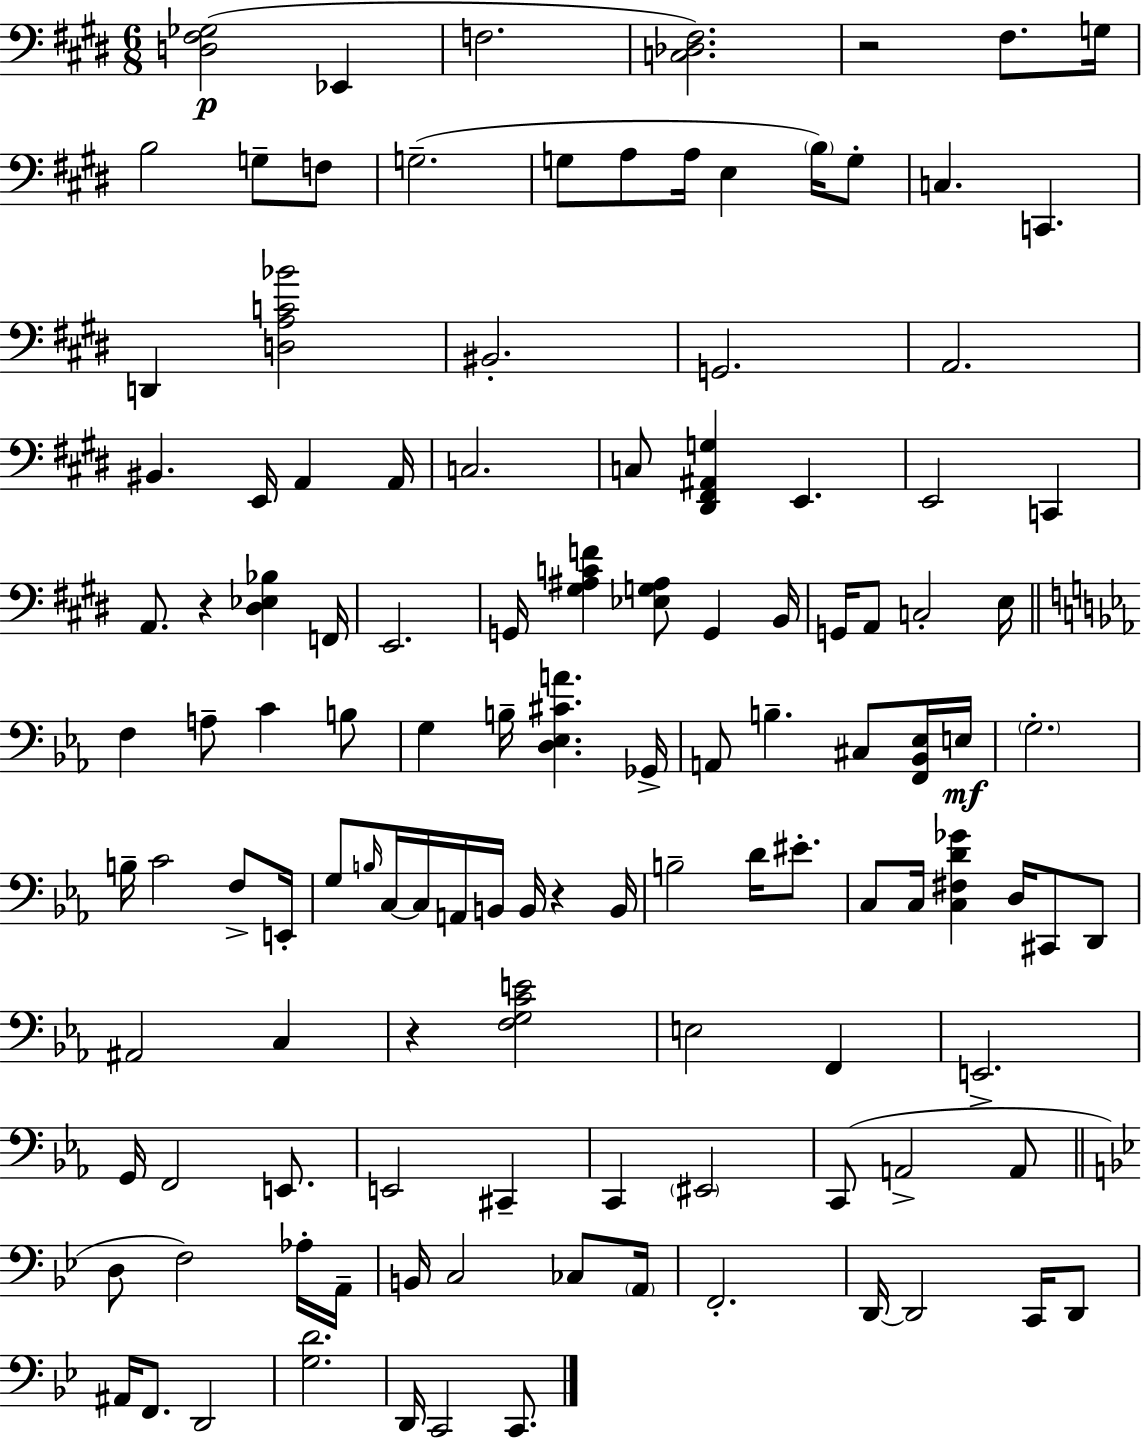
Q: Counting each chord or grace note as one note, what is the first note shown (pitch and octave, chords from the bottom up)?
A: [D3,F#3,Gb3]